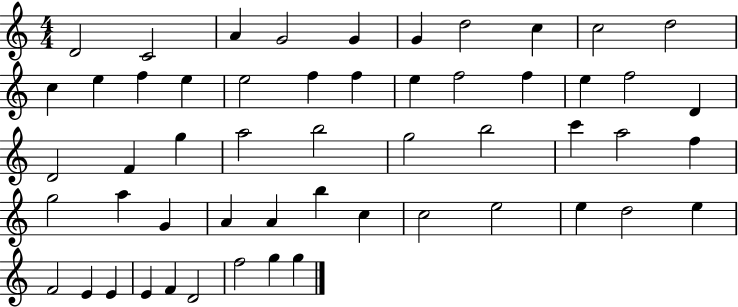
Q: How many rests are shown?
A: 0